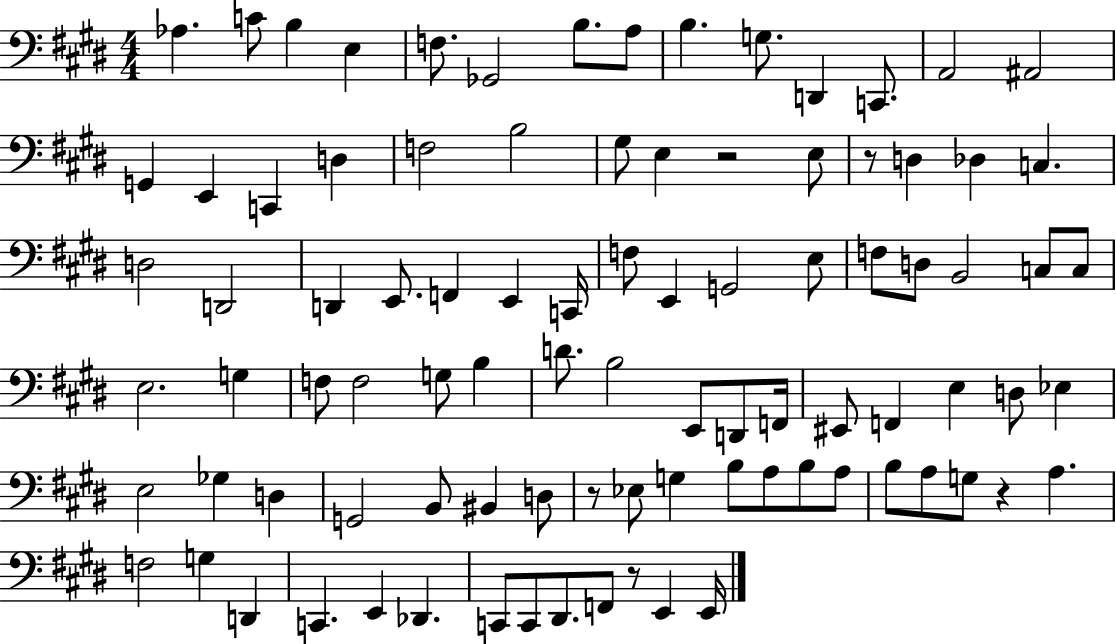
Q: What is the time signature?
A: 4/4